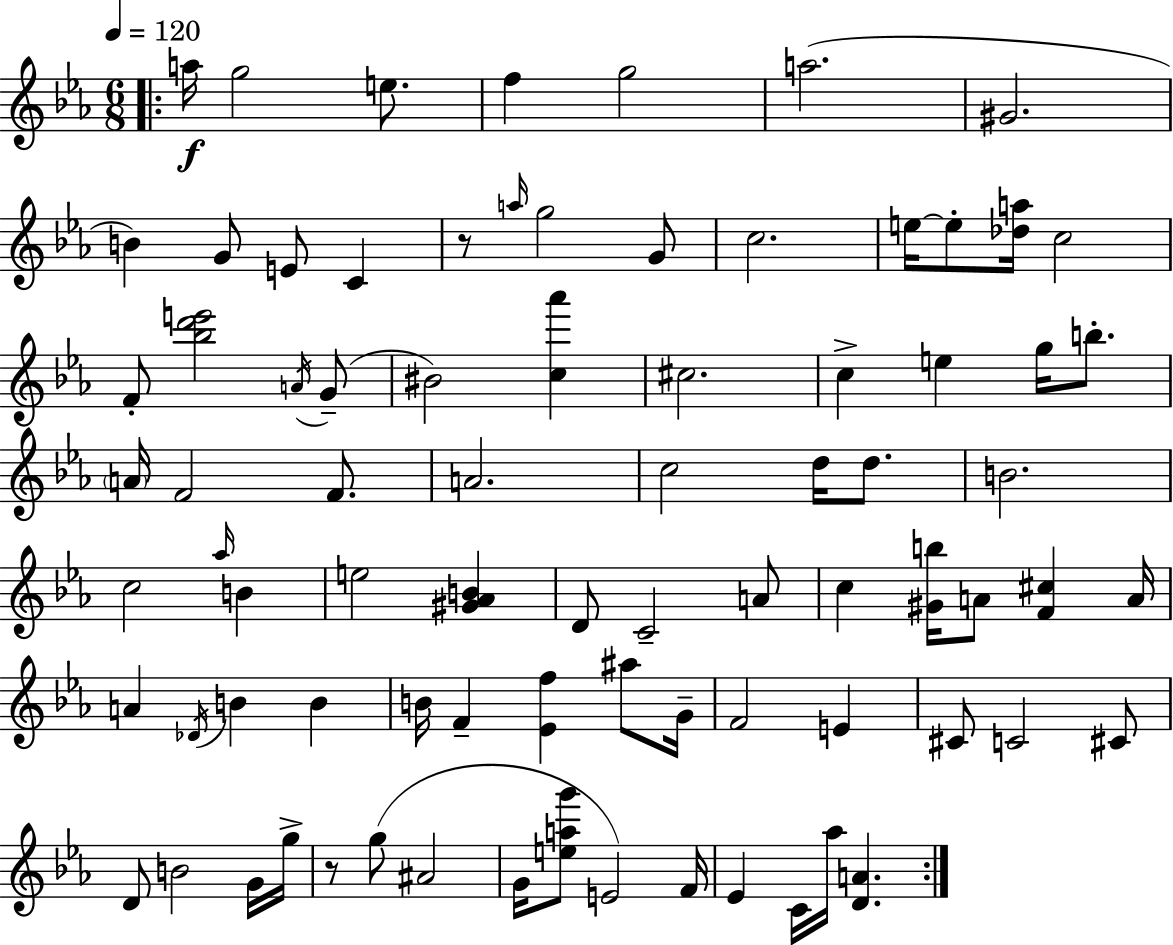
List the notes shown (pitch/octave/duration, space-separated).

A5/s G5/h E5/e. F5/q G5/h A5/h. G#4/h. B4/q G4/e E4/e C4/q R/e {A5/s} G5/h G4/e C5/h. E5/s E5/e [Db5,A5]/s C5/h F4/e [Bb5,D6,E6]/h {A4/s} G4/e B#4/h [C5,Ab6]/q C#5/h. C5/q E5/q G5/s B5/e. A4/s F4/h F4/e. A4/h. C5/h D5/s D5/e. B4/h. C5/h {Ab5/s} B4/q E5/h [G#4,Ab4,B4]/q D4/e C4/h A4/e C5/q [G#4,B5]/s A4/e [F4,C#5]/q A4/s A4/q {Db4/s} B4/q B4/q B4/s F4/q [Eb4,F5]/q A#5/e G4/s F4/h E4/q C#4/e C4/h C#4/e D4/e B4/h G4/s G5/s R/e G5/e A#4/h G4/s [E5,A5,G6]/e E4/h F4/s Eb4/q C4/s Ab5/s [D4,A4]/q.